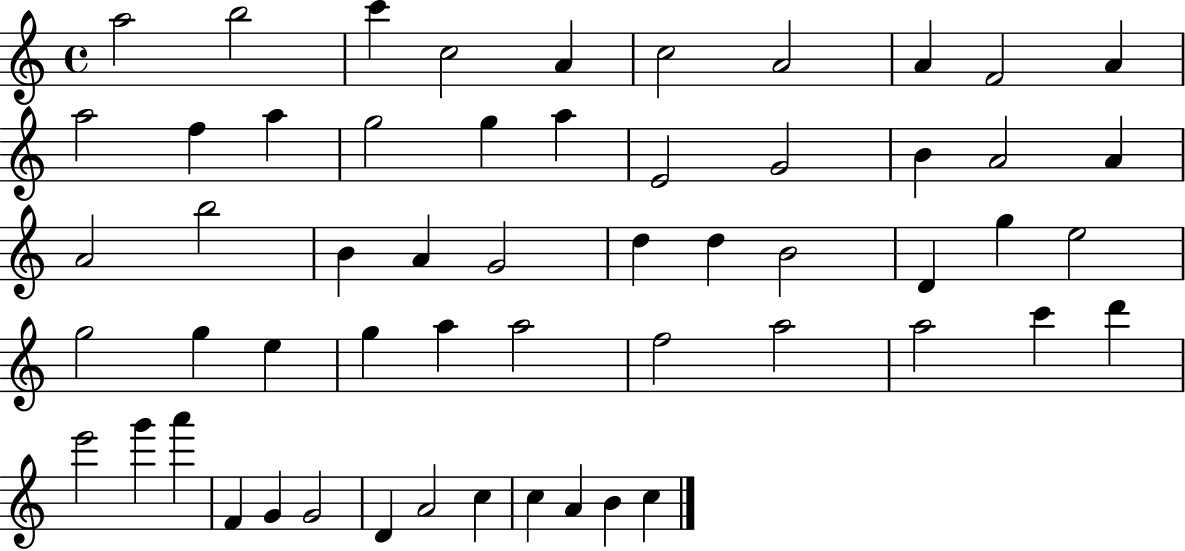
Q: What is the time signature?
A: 4/4